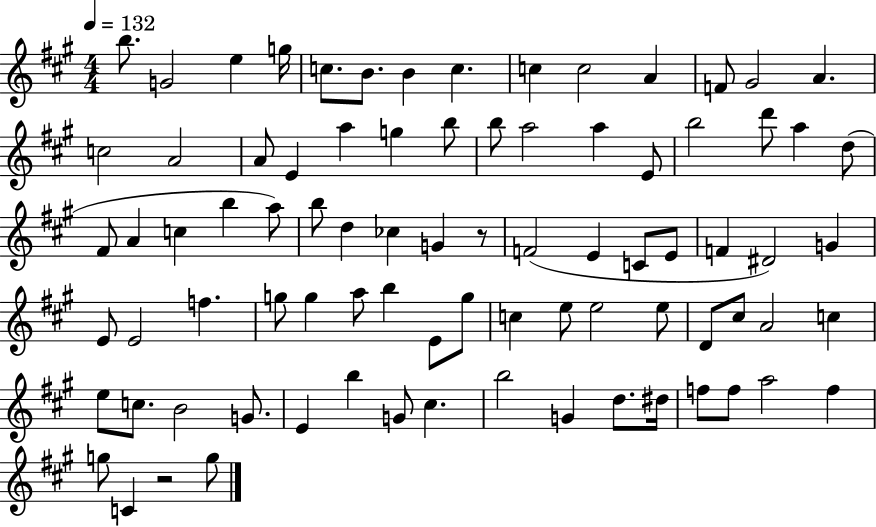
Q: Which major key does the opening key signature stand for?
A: A major